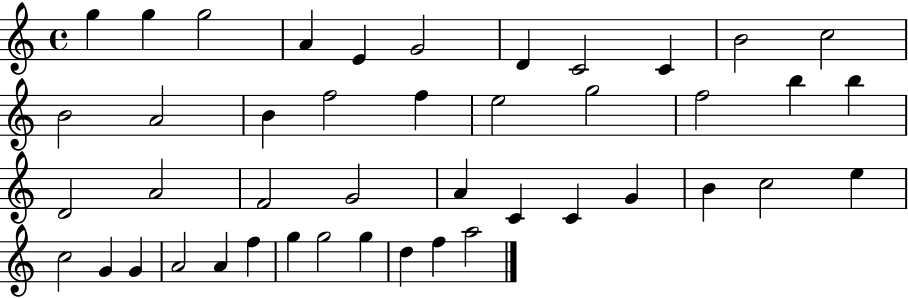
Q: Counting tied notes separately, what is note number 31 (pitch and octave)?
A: C5